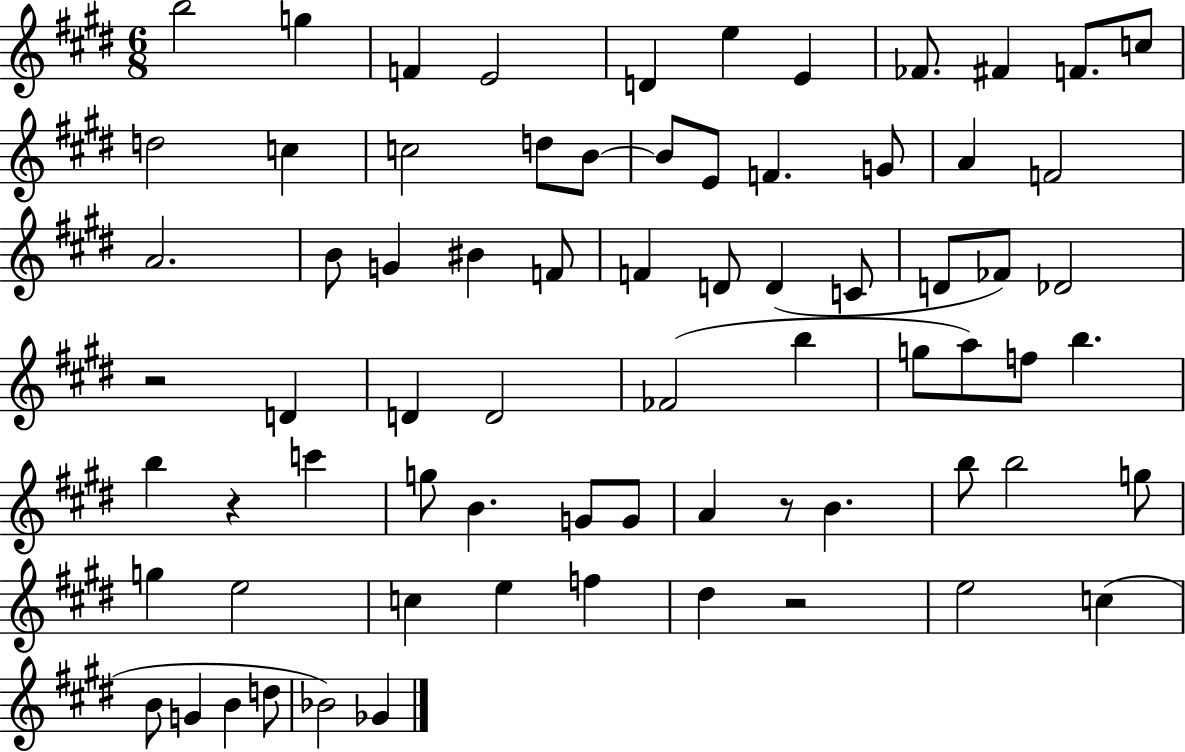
{
  \clef treble
  \numericTimeSignature
  \time 6/8
  \key e \major
  b''2 g''4 | f'4 e'2 | d'4 e''4 e'4 | fes'8. fis'4 f'8. c''8 | \break d''2 c''4 | c''2 d''8 b'8~ | b'8 e'8 f'4. g'8 | a'4 f'2 | \break a'2. | b'8 g'4 bis'4 f'8 | f'4 d'8 d'4( c'8 | d'8 fes'8) des'2 | \break r2 d'4 | d'4 d'2 | fes'2( b''4 | g''8 a''8) f''8 b''4. | \break b''4 r4 c'''4 | g''8 b'4. g'8 g'8 | a'4 r8 b'4. | b''8 b''2 g''8 | \break g''4 e''2 | c''4 e''4 f''4 | dis''4 r2 | e''2 c''4( | \break b'8 g'4 b'4 d''8 | bes'2) ges'4 | \bar "|."
}